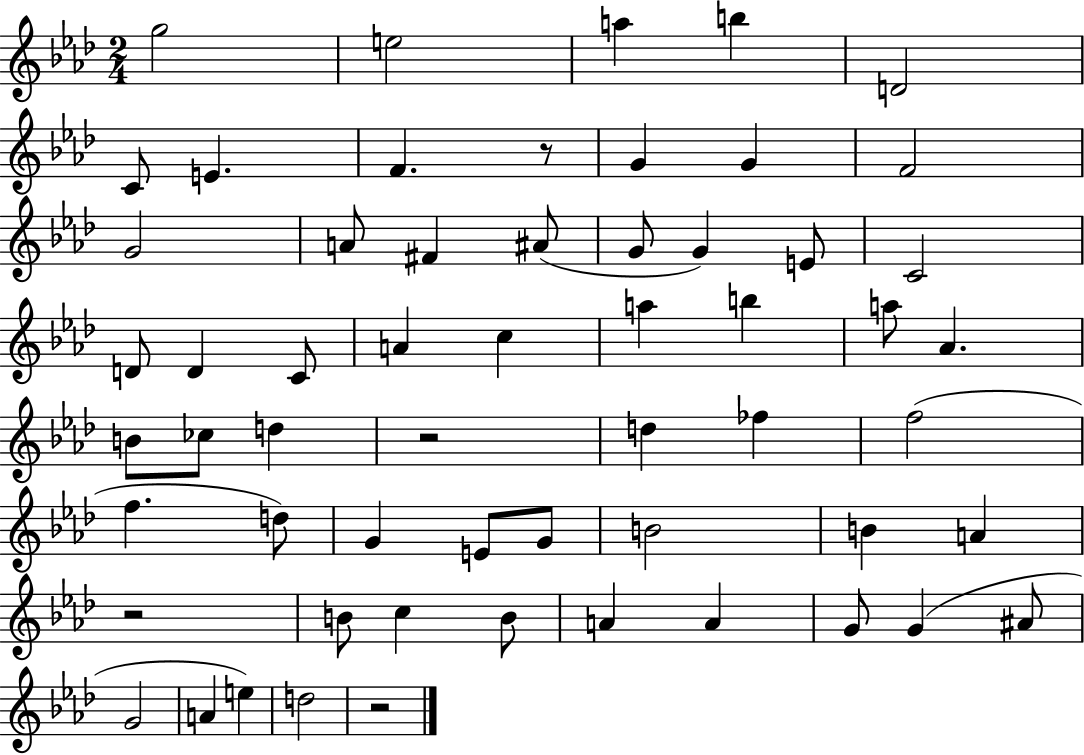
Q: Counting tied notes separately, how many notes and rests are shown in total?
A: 58